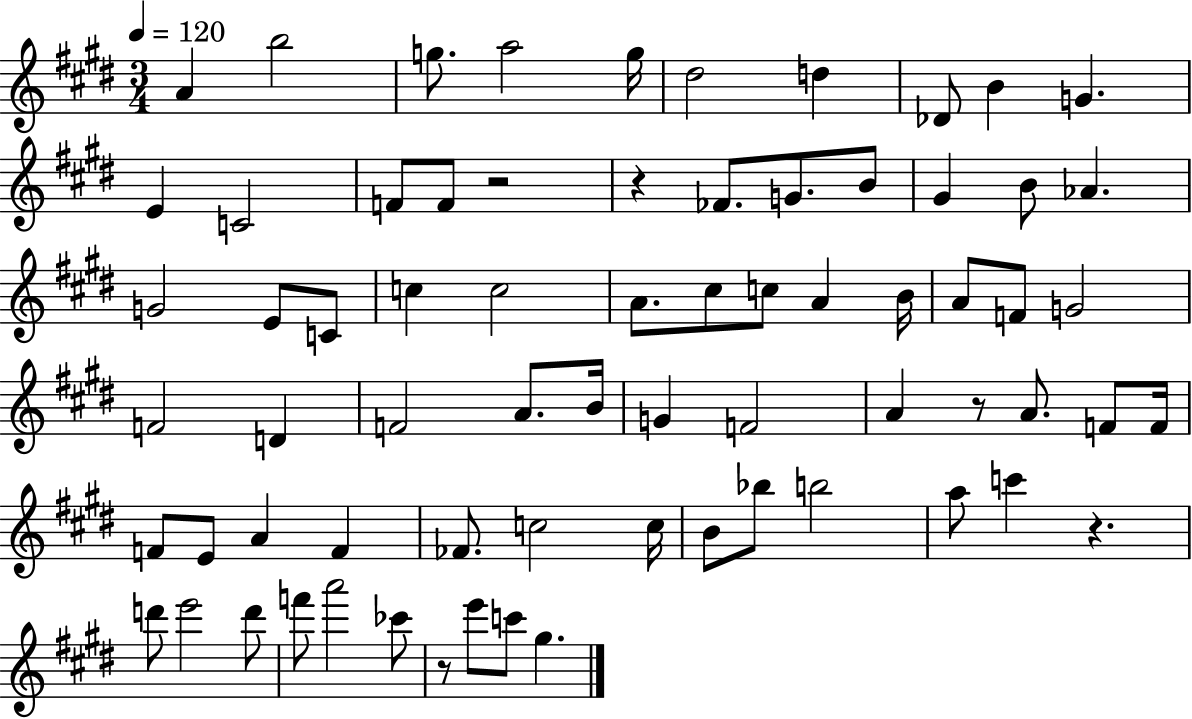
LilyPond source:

{
  \clef treble
  \numericTimeSignature
  \time 3/4
  \key e \major
  \tempo 4 = 120
  a'4 b''2 | g''8. a''2 g''16 | dis''2 d''4 | des'8 b'4 g'4. | \break e'4 c'2 | f'8 f'8 r2 | r4 fes'8. g'8. b'8 | gis'4 b'8 aes'4. | \break g'2 e'8 c'8 | c''4 c''2 | a'8. cis''8 c''8 a'4 b'16 | a'8 f'8 g'2 | \break f'2 d'4 | f'2 a'8. b'16 | g'4 f'2 | a'4 r8 a'8. f'8 f'16 | \break f'8 e'8 a'4 f'4 | fes'8. c''2 c''16 | b'8 bes''8 b''2 | a''8 c'''4 r4. | \break d'''8 e'''2 d'''8 | f'''8 a'''2 ces'''8 | r8 e'''8 c'''8 gis''4. | \bar "|."
}